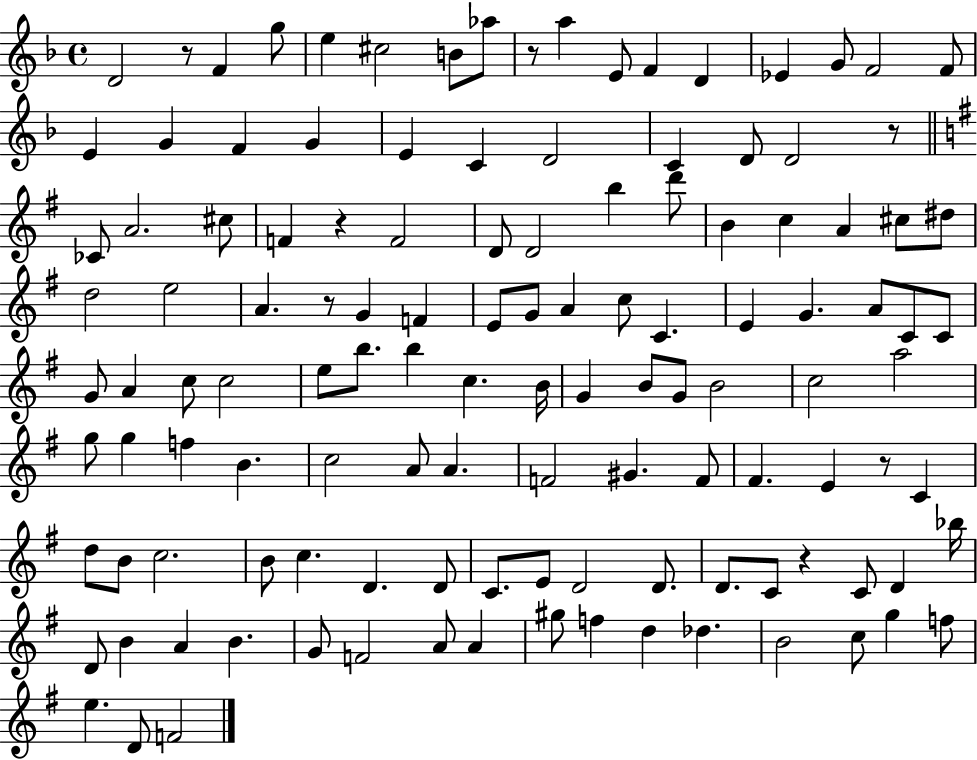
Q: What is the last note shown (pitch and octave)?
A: F4